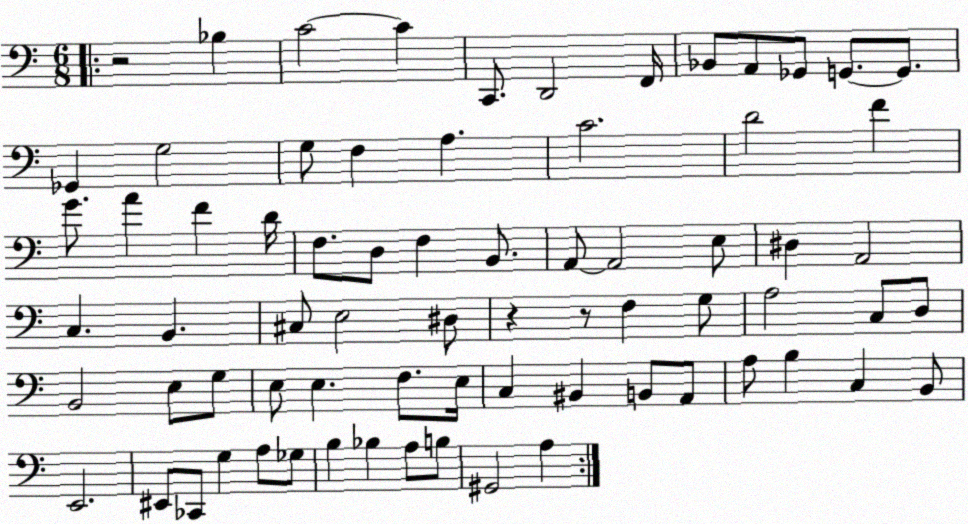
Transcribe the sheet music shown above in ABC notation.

X:1
T:
M:6/8
L:1/8
K:C clef=bass
|: z4 _B,2 | C4- C2 | C,,3/2 D,,4 F,,/2 | _B,, A,, _G,, =G,,3/2- =G,,3/2 |
_G,,2 =G,4 | G, F,2 A,3 | C6 | D4 F2 |
G3/2 A2 F2 D/2 | F,3/2 D, F,2 B,,3/2 | A,,- A,,4 E, | ^D,2 A,,4 |
C,3 B,,3 | ^C, E,4 ^D, | z2 z F,2 G, | A,4 C, D, |
B,,4 E, G, | E, E,3 F,3/2 E,/2 | C,2 ^B,,2 =B,, A,, | A, B,2 C,2 B,, |
E,,6 | ^E,, _C,, G,2 A, _G, | B,2 _B,2 A, =B, | ^G,,4 A,2 :|